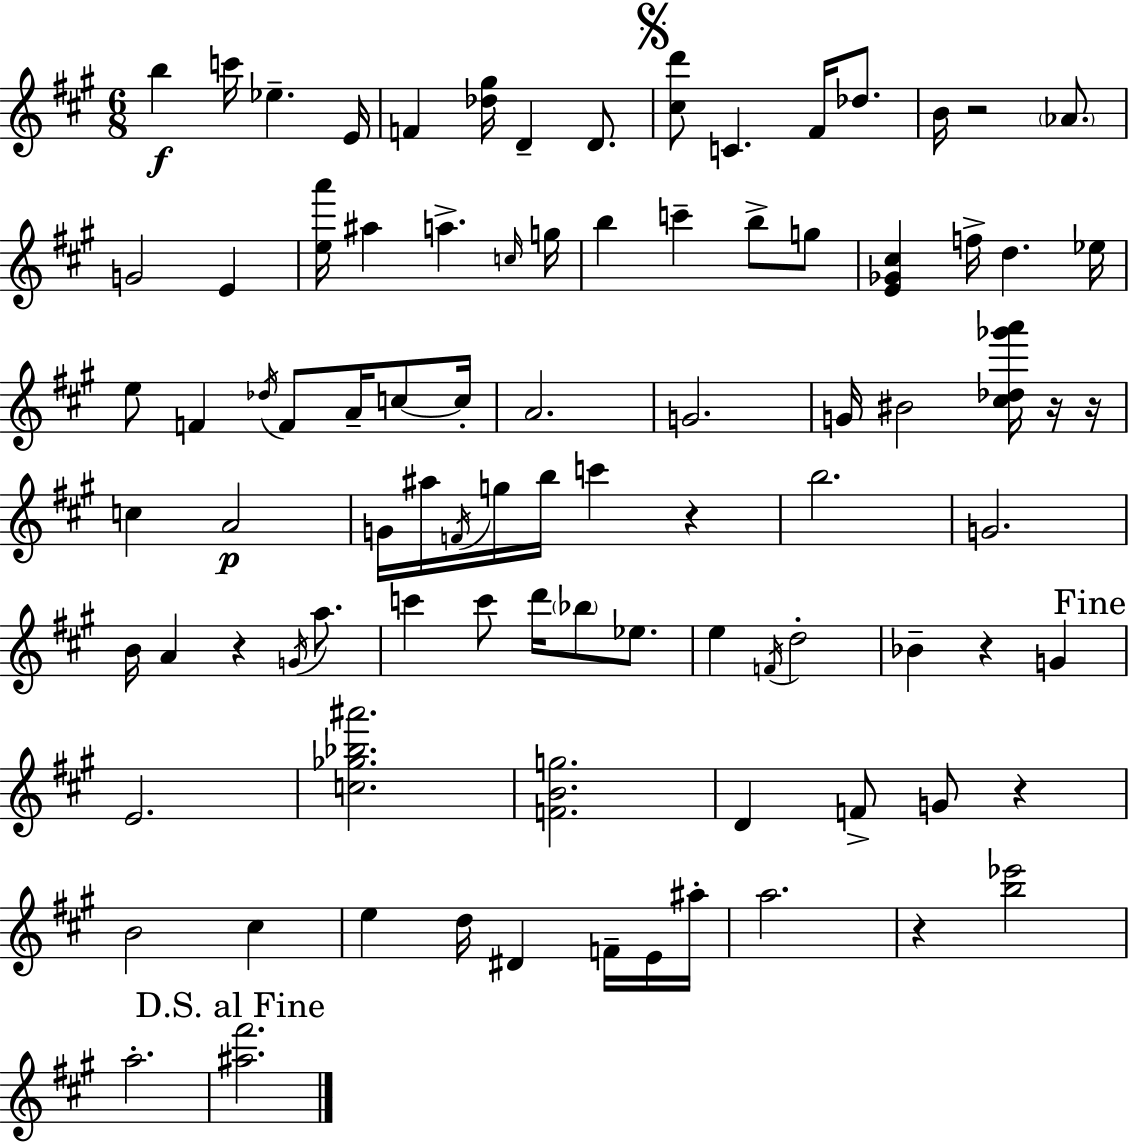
{
  \clef treble
  \numericTimeSignature
  \time 6/8
  \key a \major
  b''4\f c'''16 ees''4.-- e'16 | f'4 <des'' gis''>16 d'4-- d'8. | \mark \markup { \musicglyph "scripts.segno" } <cis'' d'''>8 c'4. fis'16 des''8. | b'16 r2 \parenthesize aes'8. | \break g'2 e'4 | <e'' a'''>16 ais''4 a''4.-> \grace { c''16 } g''16 | b''4 c'''4-- b''8-> g''8 | <e' ges' cis''>4 f''16-> d''4. ees''16 | \break e''8 f'4 \acciaccatura { des''16 } f'8 a'16-- c''8~ c''16-. | a'2. | g'2. | g'16 bis'2 <cis'' des'' ges''' a'''>16 r16 r16 | \break c''4 a'2\p | g'16 ais''16 \acciaccatura { f'16 } g''16 b''16 c'''4 r4 | b''2. | g'2. | \break b'16 a'4 r4 \acciaccatura { g'16 } a''8. | c'''4 c'''8 d'''16 \parenthesize bes''8 ees''8. | e''4 \acciaccatura { f'16 } d''2-. | bes'4-- r4 g'4 | \break \once \override Score.RehearsalMark.break-visibility = #begin-of-line-invisible \once \override Score.RehearsalMark.self-alignment-X = #RIGHT \mark "Fine" e'2. | <c'' ges'' bes'' ais'''>2. | <f' b' g''>2. | d'4 f'8-> g'8 r4 | \break b'2 cis''4 | e''4 d''16 dis'4 f'16-- e'16 ais''16-. | a''2. | r4 <b'' ees'''>2 | \break a''2.-. | <ais'' fis'''>2. | \once \override Score.RehearsalMark.break-visibility = #begin-of-line-invisible \once \override Score.RehearsalMark.self-alignment-X = #RIGHT \mark "D.S. al Fine" \bar "|."
}